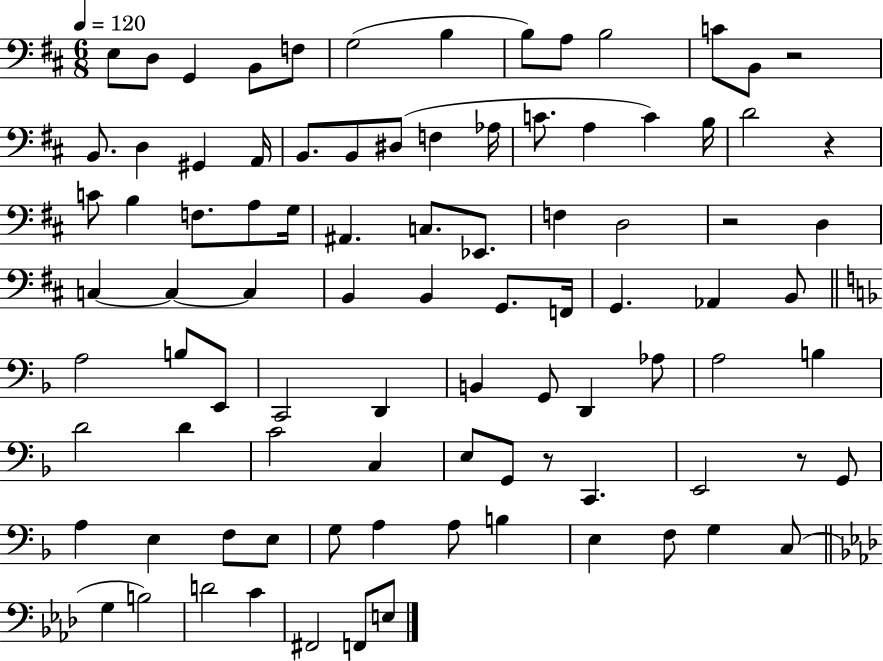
{
  \clef bass
  \numericTimeSignature
  \time 6/8
  \key d \major
  \tempo 4 = 120
  e8 d8 g,4 b,8 f8 | g2( b4 | b8) a8 b2 | c'8 b,8 r2 | \break b,8. d4 gis,4 a,16 | b,8. b,8 dis8( f4 aes16 | c'8. a4 c'4) b16 | d'2 r4 | \break c'8 b4 f8. a8 g16 | ais,4. c8. ees,8. | f4 d2 | r2 d4 | \break c4~ c4~ c4 | b,4 b,4 g,8. f,16 | g,4. aes,4 b,8 | \bar "||" \break \key f \major a2 b8 e,8 | c,2 d,4 | b,4 g,8 d,4 aes8 | a2 b4 | \break d'2 d'4 | c'2 c4 | e8 g,8 r8 c,4. | e,2 r8 g,8 | \break a4 e4 f8 e8 | g8 a4 a8 b4 | e4 f8 g4 c8( | \bar "||" \break \key aes \major g4 b2) | d'2 c'4 | fis,2 f,8 e8 | \bar "|."
}